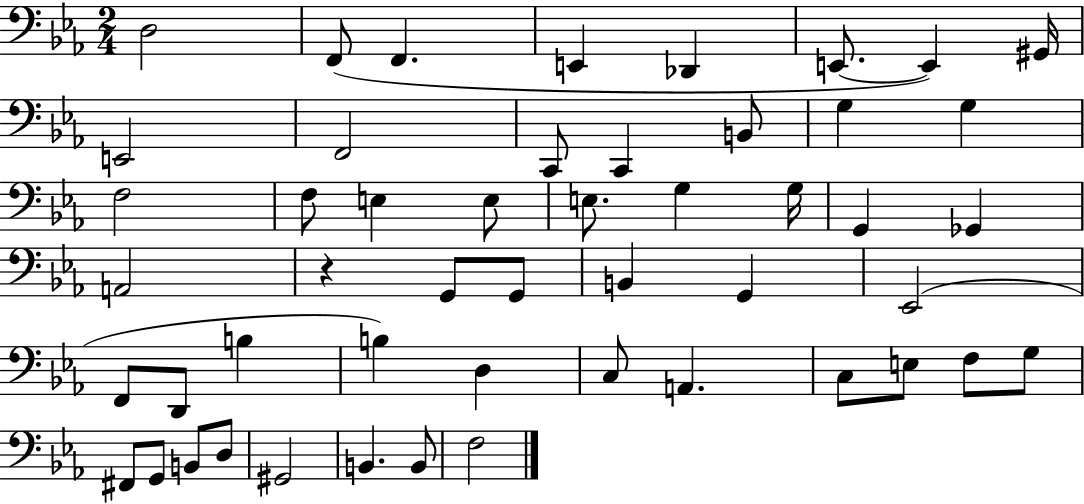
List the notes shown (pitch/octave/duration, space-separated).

D3/h F2/e F2/q. E2/q Db2/q E2/e. E2/q G#2/s E2/h F2/h C2/e C2/q B2/e G3/q G3/q F3/h F3/e E3/q E3/e E3/e. G3/q G3/s G2/q Gb2/q A2/h R/q G2/e G2/e B2/q G2/q Eb2/h F2/e D2/e B3/q B3/q D3/q C3/e A2/q. C3/e E3/e F3/e G3/e F#2/e G2/e B2/e D3/e G#2/h B2/q. B2/e F3/h